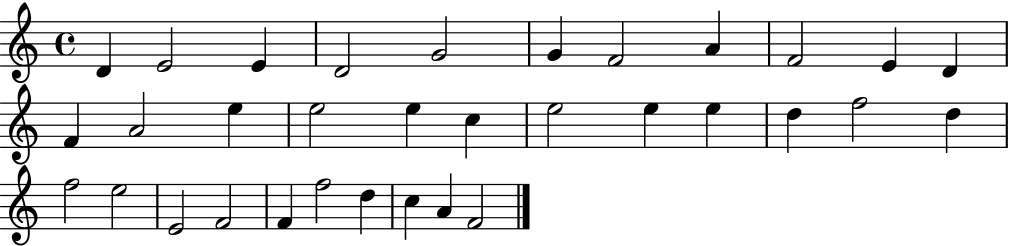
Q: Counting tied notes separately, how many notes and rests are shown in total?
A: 33